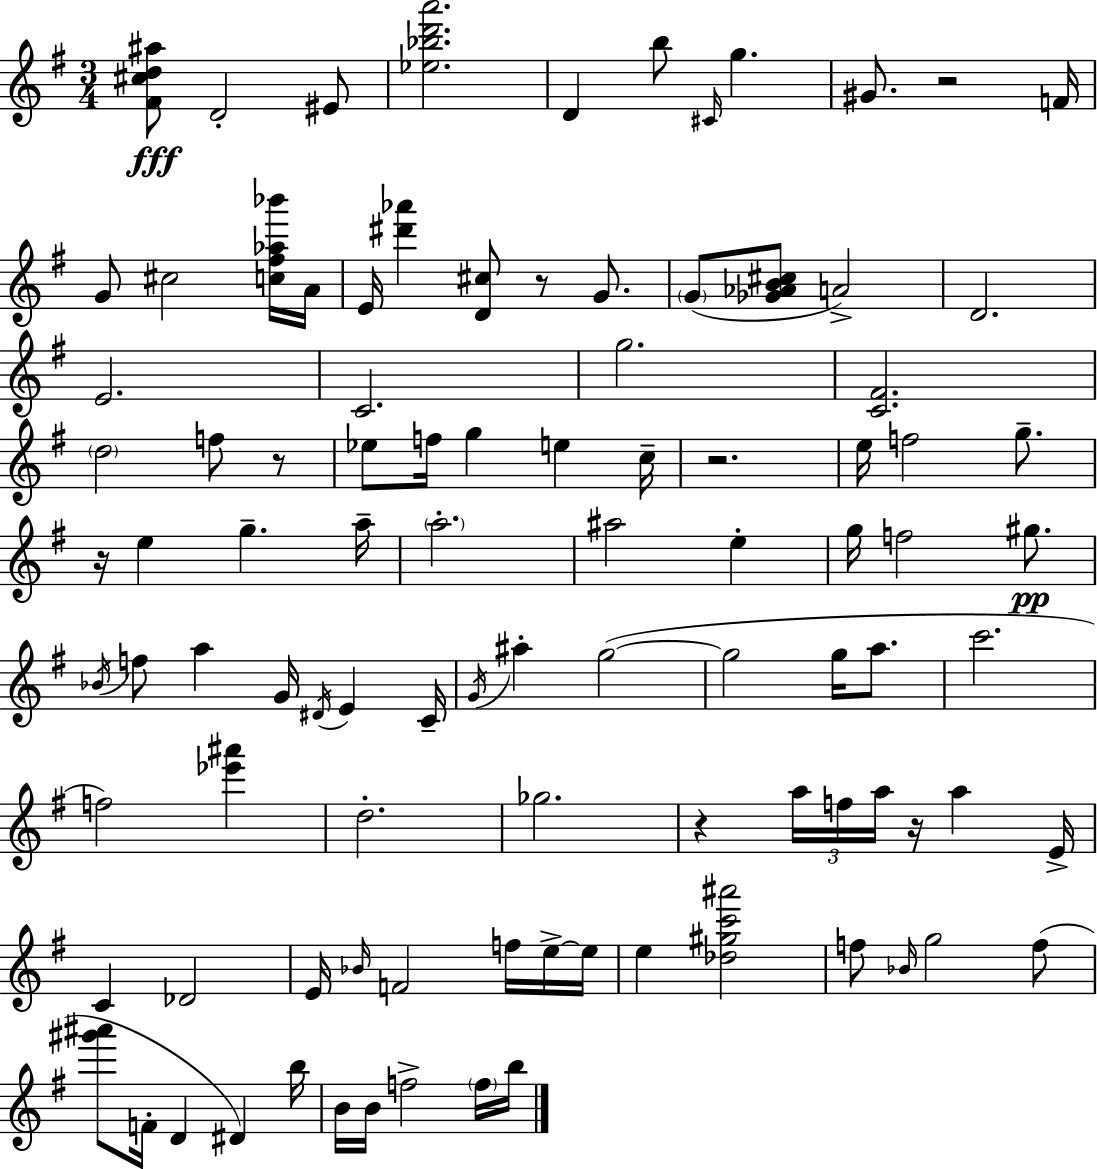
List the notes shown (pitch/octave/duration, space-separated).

[F#4,C#5,D5,A#5]/e D4/h E#4/e [Eb5,Bb5,D6,A6]/h. D4/q B5/e {C#4/s} G5/q. G#4/e. R/h F4/s G4/e C#5/h [C5,F#5,Ab5,Bb6]/s A4/s E4/s [D#6,Ab6]/q [D4,C#5]/e R/e G4/e. G4/e [Gb4,Ab4,B4,C#5]/e A4/h D4/h. E4/h. C4/h. G5/h. [C4,F#4]/h. D5/h F5/e R/e Eb5/e F5/s G5/q E5/q C5/s R/h. E5/s F5/h G5/e. R/s E5/q G5/q. A5/s A5/h. A#5/h E5/q G5/s F5/h G#5/e. {Bb4/s} F5/e A5/q G4/s {D#4/s} E4/q C4/s {G4/s} A#5/q G5/h G5/h G5/s A5/e. C6/h. F5/h [Eb6,A#6]/q D5/h. Gb5/h. R/q 3(A5/s F5/s A5/s) R/s A5/q E4/s C4/q Db4/h E4/s {Bb4/s} F4/h F5/s E5/s E5/s E5/q [Db5,G#5,C6,A#6]/h F5/e {Bb4/s} G5/h F5/e [G#6,A#6]/e F4/s D4/q D#4/q B5/s B4/s B4/s F5/h F5/s B5/s